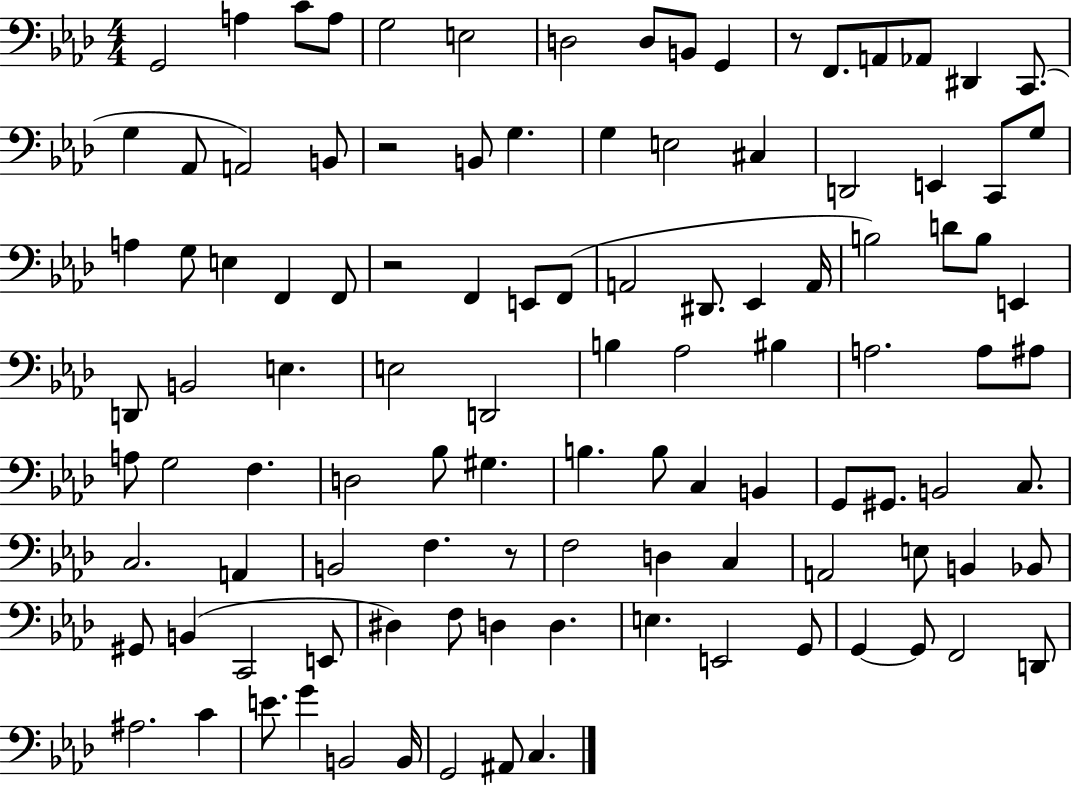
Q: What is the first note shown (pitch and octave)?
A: G2